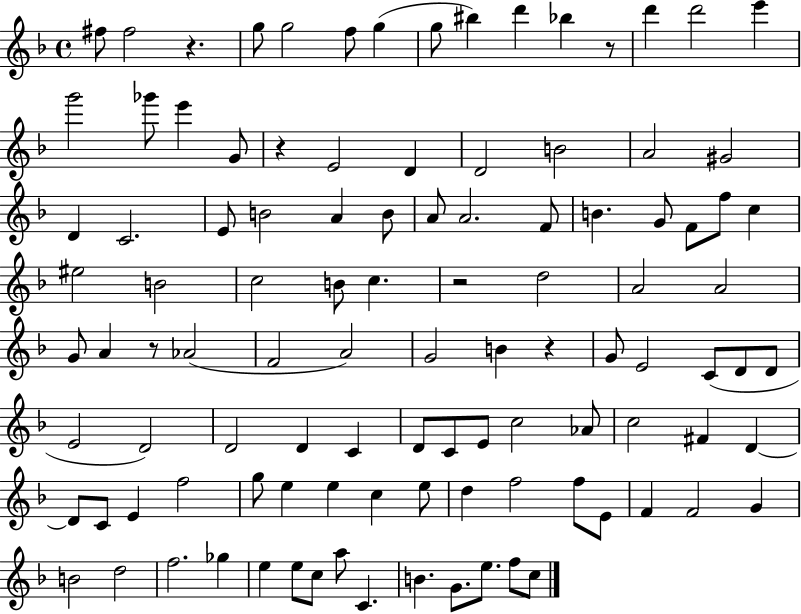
{
  \clef treble
  \time 4/4
  \defaultTimeSignature
  \key f \major
  fis''8 fis''2 r4. | g''8 g''2 f''8 g''4( | g''8 bis''4) d'''4 bes''4 r8 | d'''4 d'''2 e'''4 | \break g'''2 ges'''8 e'''4 g'8 | r4 e'2 d'4 | d'2 b'2 | a'2 gis'2 | \break d'4 c'2. | e'8 b'2 a'4 b'8 | a'8 a'2. f'8 | b'4. g'8 f'8 f''8 c''4 | \break eis''2 b'2 | c''2 b'8 c''4. | r2 d''2 | a'2 a'2 | \break g'8 a'4 r8 aes'2( | f'2 a'2) | g'2 b'4 r4 | g'8 e'2 c'8( d'8 d'8 | \break e'2 d'2) | d'2 d'4 c'4 | d'8 c'8 e'8 c''2 aes'8 | c''2 fis'4 d'4~ | \break d'8 c'8 e'4 f''2 | g''8 e''4 e''4 c''4 e''8 | d''4 f''2 f''8 e'8 | f'4 f'2 g'4 | \break b'2 d''2 | f''2. ges''4 | e''4 e''8 c''8 a''8 c'4. | b'4. g'8. e''8. f''8 c''8 | \break \bar "|."
}